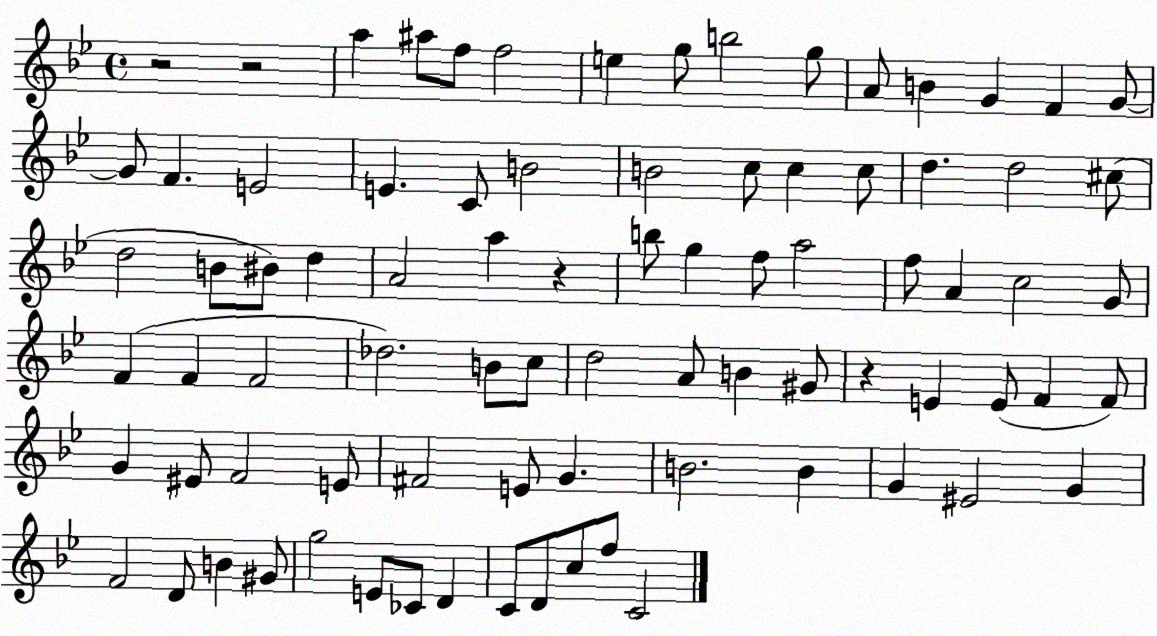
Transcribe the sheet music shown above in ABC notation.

X:1
T:
M:C
L:1/8
K:Bb
z4 z4 | a2 ^a f f4 | =e2 g =b4 g | A =B2 G2 F2 G- |
G F3 =E4 | =E3 C =B4 | =B4 c c2 c | d3 d4 (^c |
d4 =B ^B) d2 | A4 a2 z2 | =b g2 f a4 | f A2 c4 G |
(F2 F2 F4 | _d6) =B c | d4 A =B2 ^G | z2 =E2 (=E F2 F) |
G2 ^E F4 =E | ^F4 =E G3 | =B6 =B2 | G2 ^E4 G2 |
F4 D =B2 ^G | g4 =E _C D2 | C D c f C4 |]